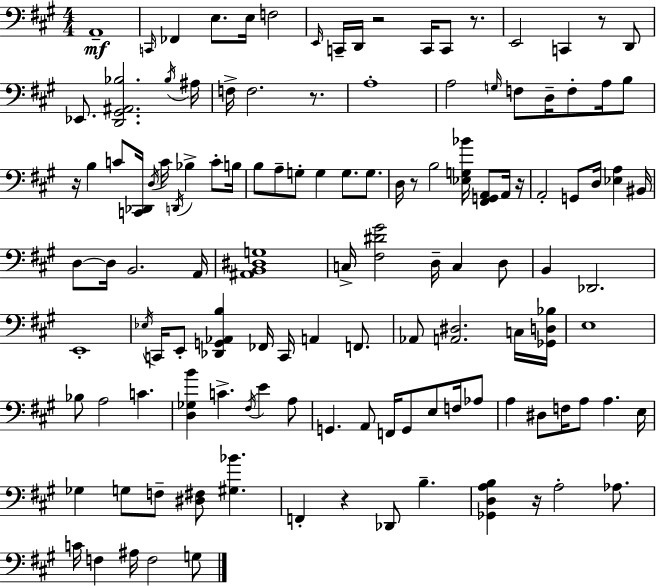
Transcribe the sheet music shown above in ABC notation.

X:1
T:
M:4/4
L:1/8
K:A clef=bass
!mf!!tenuto!A,,8 | {=C,,/2} _F,,2 E,3/2 E,/2 =F,4 | {E,,/2} !tenuto!=C,,/2 D,,/2 z4 =C,,/2 =C,, z3/2 | E,,4 =C,,2 z D,, |
_E,,3/2 [D,,G,,^A,,_B,]6 {/_B,/2} ^A,/2 | !accent!=F,/2 =F,6 z3/2 | .A,8 | A,4 {=G,/2} =F, !tenuto!D,/2 .=F, A,/2 B, |
z/2 B,2 =C [=C,,_D,,]/2 {/=D,/2} =C/2 {/=D,,/2} !accent!_B,2 .=C =B,/2 | B, !tenuto!A, .=G, =G,2 =G,3/2 =G,3/2 | D,/2 z B,4 [_E,=G,_B]/2 [F,,=G,,A,,] A,,/2 z/2 | .A,,4 =G,, D,/2 [_E,A,]2 ^B,,/2 |
D,- D,/2 B,,6 A,,/2 | [^A,,B,,^D,=G,]8 | !accent!=C,/2 [F,^DG]4 !tenuto!=D,/2 =C,2 =D, | B,,2 _D,,6 |
.E,,8 | {/_E,/2} =C,,/2 .=E,, [_D,,=G,,_A,,B,]2 _F,,/2 =C,,/2 =A,,2 =F,,3/2 | _A,, [=A,,^D,]6 =C,/2 [_G,,=D,_B,]/2 | E,8 |
_B, A,4 =C3 | [D,_G,B]2 !accent!=C3 {/F,/2} E2 A, | =G,,3 A,, =F,,/2 =G,, E, =F,/2 _A, | A,2 ^D, =F,/2 A, A,3 E,/2 |
_G,2 =G, !tenuto!=F, [^D,^F,] [^G,_B]3 | .=F,,2 z2 _D,, !tenuto!B,3 | [_G,,D,A,B,]2 z/2 .A,4 _A,3/2 | =C/2 =F,2 ^A,/2 =F,4 =G, |]